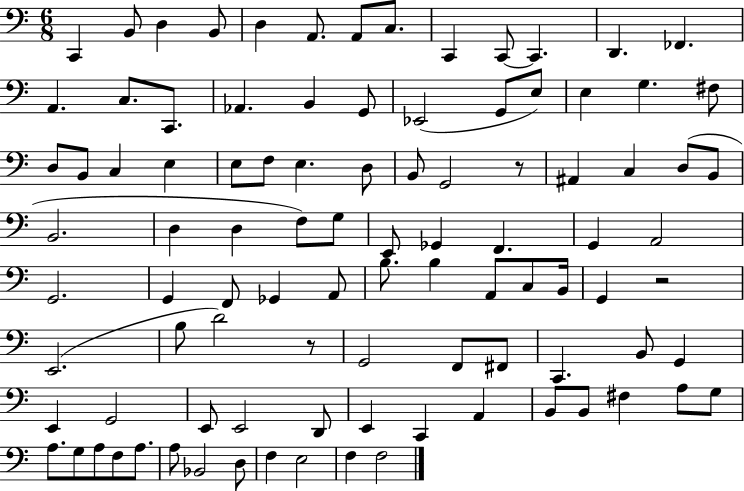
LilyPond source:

{
  \clef bass
  \numericTimeSignature
  \time 6/8
  \key c \major
  c,4 b,8 d4 b,8 | d4 a,8. a,8 c8. | c,4 c,8~ c,4. | d,4. fes,4. | \break a,4. c8. c,8. | aes,4. b,4 g,8 | ees,2( g,8 e8) | e4 g4. fis8 | \break d8 b,8 c4 e4 | e8 f8 e4. d8 | b,8 g,2 r8 | ais,4 c4 d8( b,8 | \break b,2. | d4 d4 f8) g8 | e,8 ges,4 f,4. | g,4 a,2 | \break g,2. | g,4 f,8 ges,4 a,8 | b8. b4 a,8 c8 b,16 | g,4 r2 | \break e,2.( | b8 d'2) r8 | g,2 f,8 fis,8 | c,4. b,8 g,4 | \break e,4 g,2 | e,8 e,2 d,8 | e,4 c,4 a,4 | b,8 b,8 fis4 a8 g8 | \break a8. g8 a8 f8 a8. | a8 bes,2 d8 | f4 e2 | f4 f2 | \break \bar "|."
}